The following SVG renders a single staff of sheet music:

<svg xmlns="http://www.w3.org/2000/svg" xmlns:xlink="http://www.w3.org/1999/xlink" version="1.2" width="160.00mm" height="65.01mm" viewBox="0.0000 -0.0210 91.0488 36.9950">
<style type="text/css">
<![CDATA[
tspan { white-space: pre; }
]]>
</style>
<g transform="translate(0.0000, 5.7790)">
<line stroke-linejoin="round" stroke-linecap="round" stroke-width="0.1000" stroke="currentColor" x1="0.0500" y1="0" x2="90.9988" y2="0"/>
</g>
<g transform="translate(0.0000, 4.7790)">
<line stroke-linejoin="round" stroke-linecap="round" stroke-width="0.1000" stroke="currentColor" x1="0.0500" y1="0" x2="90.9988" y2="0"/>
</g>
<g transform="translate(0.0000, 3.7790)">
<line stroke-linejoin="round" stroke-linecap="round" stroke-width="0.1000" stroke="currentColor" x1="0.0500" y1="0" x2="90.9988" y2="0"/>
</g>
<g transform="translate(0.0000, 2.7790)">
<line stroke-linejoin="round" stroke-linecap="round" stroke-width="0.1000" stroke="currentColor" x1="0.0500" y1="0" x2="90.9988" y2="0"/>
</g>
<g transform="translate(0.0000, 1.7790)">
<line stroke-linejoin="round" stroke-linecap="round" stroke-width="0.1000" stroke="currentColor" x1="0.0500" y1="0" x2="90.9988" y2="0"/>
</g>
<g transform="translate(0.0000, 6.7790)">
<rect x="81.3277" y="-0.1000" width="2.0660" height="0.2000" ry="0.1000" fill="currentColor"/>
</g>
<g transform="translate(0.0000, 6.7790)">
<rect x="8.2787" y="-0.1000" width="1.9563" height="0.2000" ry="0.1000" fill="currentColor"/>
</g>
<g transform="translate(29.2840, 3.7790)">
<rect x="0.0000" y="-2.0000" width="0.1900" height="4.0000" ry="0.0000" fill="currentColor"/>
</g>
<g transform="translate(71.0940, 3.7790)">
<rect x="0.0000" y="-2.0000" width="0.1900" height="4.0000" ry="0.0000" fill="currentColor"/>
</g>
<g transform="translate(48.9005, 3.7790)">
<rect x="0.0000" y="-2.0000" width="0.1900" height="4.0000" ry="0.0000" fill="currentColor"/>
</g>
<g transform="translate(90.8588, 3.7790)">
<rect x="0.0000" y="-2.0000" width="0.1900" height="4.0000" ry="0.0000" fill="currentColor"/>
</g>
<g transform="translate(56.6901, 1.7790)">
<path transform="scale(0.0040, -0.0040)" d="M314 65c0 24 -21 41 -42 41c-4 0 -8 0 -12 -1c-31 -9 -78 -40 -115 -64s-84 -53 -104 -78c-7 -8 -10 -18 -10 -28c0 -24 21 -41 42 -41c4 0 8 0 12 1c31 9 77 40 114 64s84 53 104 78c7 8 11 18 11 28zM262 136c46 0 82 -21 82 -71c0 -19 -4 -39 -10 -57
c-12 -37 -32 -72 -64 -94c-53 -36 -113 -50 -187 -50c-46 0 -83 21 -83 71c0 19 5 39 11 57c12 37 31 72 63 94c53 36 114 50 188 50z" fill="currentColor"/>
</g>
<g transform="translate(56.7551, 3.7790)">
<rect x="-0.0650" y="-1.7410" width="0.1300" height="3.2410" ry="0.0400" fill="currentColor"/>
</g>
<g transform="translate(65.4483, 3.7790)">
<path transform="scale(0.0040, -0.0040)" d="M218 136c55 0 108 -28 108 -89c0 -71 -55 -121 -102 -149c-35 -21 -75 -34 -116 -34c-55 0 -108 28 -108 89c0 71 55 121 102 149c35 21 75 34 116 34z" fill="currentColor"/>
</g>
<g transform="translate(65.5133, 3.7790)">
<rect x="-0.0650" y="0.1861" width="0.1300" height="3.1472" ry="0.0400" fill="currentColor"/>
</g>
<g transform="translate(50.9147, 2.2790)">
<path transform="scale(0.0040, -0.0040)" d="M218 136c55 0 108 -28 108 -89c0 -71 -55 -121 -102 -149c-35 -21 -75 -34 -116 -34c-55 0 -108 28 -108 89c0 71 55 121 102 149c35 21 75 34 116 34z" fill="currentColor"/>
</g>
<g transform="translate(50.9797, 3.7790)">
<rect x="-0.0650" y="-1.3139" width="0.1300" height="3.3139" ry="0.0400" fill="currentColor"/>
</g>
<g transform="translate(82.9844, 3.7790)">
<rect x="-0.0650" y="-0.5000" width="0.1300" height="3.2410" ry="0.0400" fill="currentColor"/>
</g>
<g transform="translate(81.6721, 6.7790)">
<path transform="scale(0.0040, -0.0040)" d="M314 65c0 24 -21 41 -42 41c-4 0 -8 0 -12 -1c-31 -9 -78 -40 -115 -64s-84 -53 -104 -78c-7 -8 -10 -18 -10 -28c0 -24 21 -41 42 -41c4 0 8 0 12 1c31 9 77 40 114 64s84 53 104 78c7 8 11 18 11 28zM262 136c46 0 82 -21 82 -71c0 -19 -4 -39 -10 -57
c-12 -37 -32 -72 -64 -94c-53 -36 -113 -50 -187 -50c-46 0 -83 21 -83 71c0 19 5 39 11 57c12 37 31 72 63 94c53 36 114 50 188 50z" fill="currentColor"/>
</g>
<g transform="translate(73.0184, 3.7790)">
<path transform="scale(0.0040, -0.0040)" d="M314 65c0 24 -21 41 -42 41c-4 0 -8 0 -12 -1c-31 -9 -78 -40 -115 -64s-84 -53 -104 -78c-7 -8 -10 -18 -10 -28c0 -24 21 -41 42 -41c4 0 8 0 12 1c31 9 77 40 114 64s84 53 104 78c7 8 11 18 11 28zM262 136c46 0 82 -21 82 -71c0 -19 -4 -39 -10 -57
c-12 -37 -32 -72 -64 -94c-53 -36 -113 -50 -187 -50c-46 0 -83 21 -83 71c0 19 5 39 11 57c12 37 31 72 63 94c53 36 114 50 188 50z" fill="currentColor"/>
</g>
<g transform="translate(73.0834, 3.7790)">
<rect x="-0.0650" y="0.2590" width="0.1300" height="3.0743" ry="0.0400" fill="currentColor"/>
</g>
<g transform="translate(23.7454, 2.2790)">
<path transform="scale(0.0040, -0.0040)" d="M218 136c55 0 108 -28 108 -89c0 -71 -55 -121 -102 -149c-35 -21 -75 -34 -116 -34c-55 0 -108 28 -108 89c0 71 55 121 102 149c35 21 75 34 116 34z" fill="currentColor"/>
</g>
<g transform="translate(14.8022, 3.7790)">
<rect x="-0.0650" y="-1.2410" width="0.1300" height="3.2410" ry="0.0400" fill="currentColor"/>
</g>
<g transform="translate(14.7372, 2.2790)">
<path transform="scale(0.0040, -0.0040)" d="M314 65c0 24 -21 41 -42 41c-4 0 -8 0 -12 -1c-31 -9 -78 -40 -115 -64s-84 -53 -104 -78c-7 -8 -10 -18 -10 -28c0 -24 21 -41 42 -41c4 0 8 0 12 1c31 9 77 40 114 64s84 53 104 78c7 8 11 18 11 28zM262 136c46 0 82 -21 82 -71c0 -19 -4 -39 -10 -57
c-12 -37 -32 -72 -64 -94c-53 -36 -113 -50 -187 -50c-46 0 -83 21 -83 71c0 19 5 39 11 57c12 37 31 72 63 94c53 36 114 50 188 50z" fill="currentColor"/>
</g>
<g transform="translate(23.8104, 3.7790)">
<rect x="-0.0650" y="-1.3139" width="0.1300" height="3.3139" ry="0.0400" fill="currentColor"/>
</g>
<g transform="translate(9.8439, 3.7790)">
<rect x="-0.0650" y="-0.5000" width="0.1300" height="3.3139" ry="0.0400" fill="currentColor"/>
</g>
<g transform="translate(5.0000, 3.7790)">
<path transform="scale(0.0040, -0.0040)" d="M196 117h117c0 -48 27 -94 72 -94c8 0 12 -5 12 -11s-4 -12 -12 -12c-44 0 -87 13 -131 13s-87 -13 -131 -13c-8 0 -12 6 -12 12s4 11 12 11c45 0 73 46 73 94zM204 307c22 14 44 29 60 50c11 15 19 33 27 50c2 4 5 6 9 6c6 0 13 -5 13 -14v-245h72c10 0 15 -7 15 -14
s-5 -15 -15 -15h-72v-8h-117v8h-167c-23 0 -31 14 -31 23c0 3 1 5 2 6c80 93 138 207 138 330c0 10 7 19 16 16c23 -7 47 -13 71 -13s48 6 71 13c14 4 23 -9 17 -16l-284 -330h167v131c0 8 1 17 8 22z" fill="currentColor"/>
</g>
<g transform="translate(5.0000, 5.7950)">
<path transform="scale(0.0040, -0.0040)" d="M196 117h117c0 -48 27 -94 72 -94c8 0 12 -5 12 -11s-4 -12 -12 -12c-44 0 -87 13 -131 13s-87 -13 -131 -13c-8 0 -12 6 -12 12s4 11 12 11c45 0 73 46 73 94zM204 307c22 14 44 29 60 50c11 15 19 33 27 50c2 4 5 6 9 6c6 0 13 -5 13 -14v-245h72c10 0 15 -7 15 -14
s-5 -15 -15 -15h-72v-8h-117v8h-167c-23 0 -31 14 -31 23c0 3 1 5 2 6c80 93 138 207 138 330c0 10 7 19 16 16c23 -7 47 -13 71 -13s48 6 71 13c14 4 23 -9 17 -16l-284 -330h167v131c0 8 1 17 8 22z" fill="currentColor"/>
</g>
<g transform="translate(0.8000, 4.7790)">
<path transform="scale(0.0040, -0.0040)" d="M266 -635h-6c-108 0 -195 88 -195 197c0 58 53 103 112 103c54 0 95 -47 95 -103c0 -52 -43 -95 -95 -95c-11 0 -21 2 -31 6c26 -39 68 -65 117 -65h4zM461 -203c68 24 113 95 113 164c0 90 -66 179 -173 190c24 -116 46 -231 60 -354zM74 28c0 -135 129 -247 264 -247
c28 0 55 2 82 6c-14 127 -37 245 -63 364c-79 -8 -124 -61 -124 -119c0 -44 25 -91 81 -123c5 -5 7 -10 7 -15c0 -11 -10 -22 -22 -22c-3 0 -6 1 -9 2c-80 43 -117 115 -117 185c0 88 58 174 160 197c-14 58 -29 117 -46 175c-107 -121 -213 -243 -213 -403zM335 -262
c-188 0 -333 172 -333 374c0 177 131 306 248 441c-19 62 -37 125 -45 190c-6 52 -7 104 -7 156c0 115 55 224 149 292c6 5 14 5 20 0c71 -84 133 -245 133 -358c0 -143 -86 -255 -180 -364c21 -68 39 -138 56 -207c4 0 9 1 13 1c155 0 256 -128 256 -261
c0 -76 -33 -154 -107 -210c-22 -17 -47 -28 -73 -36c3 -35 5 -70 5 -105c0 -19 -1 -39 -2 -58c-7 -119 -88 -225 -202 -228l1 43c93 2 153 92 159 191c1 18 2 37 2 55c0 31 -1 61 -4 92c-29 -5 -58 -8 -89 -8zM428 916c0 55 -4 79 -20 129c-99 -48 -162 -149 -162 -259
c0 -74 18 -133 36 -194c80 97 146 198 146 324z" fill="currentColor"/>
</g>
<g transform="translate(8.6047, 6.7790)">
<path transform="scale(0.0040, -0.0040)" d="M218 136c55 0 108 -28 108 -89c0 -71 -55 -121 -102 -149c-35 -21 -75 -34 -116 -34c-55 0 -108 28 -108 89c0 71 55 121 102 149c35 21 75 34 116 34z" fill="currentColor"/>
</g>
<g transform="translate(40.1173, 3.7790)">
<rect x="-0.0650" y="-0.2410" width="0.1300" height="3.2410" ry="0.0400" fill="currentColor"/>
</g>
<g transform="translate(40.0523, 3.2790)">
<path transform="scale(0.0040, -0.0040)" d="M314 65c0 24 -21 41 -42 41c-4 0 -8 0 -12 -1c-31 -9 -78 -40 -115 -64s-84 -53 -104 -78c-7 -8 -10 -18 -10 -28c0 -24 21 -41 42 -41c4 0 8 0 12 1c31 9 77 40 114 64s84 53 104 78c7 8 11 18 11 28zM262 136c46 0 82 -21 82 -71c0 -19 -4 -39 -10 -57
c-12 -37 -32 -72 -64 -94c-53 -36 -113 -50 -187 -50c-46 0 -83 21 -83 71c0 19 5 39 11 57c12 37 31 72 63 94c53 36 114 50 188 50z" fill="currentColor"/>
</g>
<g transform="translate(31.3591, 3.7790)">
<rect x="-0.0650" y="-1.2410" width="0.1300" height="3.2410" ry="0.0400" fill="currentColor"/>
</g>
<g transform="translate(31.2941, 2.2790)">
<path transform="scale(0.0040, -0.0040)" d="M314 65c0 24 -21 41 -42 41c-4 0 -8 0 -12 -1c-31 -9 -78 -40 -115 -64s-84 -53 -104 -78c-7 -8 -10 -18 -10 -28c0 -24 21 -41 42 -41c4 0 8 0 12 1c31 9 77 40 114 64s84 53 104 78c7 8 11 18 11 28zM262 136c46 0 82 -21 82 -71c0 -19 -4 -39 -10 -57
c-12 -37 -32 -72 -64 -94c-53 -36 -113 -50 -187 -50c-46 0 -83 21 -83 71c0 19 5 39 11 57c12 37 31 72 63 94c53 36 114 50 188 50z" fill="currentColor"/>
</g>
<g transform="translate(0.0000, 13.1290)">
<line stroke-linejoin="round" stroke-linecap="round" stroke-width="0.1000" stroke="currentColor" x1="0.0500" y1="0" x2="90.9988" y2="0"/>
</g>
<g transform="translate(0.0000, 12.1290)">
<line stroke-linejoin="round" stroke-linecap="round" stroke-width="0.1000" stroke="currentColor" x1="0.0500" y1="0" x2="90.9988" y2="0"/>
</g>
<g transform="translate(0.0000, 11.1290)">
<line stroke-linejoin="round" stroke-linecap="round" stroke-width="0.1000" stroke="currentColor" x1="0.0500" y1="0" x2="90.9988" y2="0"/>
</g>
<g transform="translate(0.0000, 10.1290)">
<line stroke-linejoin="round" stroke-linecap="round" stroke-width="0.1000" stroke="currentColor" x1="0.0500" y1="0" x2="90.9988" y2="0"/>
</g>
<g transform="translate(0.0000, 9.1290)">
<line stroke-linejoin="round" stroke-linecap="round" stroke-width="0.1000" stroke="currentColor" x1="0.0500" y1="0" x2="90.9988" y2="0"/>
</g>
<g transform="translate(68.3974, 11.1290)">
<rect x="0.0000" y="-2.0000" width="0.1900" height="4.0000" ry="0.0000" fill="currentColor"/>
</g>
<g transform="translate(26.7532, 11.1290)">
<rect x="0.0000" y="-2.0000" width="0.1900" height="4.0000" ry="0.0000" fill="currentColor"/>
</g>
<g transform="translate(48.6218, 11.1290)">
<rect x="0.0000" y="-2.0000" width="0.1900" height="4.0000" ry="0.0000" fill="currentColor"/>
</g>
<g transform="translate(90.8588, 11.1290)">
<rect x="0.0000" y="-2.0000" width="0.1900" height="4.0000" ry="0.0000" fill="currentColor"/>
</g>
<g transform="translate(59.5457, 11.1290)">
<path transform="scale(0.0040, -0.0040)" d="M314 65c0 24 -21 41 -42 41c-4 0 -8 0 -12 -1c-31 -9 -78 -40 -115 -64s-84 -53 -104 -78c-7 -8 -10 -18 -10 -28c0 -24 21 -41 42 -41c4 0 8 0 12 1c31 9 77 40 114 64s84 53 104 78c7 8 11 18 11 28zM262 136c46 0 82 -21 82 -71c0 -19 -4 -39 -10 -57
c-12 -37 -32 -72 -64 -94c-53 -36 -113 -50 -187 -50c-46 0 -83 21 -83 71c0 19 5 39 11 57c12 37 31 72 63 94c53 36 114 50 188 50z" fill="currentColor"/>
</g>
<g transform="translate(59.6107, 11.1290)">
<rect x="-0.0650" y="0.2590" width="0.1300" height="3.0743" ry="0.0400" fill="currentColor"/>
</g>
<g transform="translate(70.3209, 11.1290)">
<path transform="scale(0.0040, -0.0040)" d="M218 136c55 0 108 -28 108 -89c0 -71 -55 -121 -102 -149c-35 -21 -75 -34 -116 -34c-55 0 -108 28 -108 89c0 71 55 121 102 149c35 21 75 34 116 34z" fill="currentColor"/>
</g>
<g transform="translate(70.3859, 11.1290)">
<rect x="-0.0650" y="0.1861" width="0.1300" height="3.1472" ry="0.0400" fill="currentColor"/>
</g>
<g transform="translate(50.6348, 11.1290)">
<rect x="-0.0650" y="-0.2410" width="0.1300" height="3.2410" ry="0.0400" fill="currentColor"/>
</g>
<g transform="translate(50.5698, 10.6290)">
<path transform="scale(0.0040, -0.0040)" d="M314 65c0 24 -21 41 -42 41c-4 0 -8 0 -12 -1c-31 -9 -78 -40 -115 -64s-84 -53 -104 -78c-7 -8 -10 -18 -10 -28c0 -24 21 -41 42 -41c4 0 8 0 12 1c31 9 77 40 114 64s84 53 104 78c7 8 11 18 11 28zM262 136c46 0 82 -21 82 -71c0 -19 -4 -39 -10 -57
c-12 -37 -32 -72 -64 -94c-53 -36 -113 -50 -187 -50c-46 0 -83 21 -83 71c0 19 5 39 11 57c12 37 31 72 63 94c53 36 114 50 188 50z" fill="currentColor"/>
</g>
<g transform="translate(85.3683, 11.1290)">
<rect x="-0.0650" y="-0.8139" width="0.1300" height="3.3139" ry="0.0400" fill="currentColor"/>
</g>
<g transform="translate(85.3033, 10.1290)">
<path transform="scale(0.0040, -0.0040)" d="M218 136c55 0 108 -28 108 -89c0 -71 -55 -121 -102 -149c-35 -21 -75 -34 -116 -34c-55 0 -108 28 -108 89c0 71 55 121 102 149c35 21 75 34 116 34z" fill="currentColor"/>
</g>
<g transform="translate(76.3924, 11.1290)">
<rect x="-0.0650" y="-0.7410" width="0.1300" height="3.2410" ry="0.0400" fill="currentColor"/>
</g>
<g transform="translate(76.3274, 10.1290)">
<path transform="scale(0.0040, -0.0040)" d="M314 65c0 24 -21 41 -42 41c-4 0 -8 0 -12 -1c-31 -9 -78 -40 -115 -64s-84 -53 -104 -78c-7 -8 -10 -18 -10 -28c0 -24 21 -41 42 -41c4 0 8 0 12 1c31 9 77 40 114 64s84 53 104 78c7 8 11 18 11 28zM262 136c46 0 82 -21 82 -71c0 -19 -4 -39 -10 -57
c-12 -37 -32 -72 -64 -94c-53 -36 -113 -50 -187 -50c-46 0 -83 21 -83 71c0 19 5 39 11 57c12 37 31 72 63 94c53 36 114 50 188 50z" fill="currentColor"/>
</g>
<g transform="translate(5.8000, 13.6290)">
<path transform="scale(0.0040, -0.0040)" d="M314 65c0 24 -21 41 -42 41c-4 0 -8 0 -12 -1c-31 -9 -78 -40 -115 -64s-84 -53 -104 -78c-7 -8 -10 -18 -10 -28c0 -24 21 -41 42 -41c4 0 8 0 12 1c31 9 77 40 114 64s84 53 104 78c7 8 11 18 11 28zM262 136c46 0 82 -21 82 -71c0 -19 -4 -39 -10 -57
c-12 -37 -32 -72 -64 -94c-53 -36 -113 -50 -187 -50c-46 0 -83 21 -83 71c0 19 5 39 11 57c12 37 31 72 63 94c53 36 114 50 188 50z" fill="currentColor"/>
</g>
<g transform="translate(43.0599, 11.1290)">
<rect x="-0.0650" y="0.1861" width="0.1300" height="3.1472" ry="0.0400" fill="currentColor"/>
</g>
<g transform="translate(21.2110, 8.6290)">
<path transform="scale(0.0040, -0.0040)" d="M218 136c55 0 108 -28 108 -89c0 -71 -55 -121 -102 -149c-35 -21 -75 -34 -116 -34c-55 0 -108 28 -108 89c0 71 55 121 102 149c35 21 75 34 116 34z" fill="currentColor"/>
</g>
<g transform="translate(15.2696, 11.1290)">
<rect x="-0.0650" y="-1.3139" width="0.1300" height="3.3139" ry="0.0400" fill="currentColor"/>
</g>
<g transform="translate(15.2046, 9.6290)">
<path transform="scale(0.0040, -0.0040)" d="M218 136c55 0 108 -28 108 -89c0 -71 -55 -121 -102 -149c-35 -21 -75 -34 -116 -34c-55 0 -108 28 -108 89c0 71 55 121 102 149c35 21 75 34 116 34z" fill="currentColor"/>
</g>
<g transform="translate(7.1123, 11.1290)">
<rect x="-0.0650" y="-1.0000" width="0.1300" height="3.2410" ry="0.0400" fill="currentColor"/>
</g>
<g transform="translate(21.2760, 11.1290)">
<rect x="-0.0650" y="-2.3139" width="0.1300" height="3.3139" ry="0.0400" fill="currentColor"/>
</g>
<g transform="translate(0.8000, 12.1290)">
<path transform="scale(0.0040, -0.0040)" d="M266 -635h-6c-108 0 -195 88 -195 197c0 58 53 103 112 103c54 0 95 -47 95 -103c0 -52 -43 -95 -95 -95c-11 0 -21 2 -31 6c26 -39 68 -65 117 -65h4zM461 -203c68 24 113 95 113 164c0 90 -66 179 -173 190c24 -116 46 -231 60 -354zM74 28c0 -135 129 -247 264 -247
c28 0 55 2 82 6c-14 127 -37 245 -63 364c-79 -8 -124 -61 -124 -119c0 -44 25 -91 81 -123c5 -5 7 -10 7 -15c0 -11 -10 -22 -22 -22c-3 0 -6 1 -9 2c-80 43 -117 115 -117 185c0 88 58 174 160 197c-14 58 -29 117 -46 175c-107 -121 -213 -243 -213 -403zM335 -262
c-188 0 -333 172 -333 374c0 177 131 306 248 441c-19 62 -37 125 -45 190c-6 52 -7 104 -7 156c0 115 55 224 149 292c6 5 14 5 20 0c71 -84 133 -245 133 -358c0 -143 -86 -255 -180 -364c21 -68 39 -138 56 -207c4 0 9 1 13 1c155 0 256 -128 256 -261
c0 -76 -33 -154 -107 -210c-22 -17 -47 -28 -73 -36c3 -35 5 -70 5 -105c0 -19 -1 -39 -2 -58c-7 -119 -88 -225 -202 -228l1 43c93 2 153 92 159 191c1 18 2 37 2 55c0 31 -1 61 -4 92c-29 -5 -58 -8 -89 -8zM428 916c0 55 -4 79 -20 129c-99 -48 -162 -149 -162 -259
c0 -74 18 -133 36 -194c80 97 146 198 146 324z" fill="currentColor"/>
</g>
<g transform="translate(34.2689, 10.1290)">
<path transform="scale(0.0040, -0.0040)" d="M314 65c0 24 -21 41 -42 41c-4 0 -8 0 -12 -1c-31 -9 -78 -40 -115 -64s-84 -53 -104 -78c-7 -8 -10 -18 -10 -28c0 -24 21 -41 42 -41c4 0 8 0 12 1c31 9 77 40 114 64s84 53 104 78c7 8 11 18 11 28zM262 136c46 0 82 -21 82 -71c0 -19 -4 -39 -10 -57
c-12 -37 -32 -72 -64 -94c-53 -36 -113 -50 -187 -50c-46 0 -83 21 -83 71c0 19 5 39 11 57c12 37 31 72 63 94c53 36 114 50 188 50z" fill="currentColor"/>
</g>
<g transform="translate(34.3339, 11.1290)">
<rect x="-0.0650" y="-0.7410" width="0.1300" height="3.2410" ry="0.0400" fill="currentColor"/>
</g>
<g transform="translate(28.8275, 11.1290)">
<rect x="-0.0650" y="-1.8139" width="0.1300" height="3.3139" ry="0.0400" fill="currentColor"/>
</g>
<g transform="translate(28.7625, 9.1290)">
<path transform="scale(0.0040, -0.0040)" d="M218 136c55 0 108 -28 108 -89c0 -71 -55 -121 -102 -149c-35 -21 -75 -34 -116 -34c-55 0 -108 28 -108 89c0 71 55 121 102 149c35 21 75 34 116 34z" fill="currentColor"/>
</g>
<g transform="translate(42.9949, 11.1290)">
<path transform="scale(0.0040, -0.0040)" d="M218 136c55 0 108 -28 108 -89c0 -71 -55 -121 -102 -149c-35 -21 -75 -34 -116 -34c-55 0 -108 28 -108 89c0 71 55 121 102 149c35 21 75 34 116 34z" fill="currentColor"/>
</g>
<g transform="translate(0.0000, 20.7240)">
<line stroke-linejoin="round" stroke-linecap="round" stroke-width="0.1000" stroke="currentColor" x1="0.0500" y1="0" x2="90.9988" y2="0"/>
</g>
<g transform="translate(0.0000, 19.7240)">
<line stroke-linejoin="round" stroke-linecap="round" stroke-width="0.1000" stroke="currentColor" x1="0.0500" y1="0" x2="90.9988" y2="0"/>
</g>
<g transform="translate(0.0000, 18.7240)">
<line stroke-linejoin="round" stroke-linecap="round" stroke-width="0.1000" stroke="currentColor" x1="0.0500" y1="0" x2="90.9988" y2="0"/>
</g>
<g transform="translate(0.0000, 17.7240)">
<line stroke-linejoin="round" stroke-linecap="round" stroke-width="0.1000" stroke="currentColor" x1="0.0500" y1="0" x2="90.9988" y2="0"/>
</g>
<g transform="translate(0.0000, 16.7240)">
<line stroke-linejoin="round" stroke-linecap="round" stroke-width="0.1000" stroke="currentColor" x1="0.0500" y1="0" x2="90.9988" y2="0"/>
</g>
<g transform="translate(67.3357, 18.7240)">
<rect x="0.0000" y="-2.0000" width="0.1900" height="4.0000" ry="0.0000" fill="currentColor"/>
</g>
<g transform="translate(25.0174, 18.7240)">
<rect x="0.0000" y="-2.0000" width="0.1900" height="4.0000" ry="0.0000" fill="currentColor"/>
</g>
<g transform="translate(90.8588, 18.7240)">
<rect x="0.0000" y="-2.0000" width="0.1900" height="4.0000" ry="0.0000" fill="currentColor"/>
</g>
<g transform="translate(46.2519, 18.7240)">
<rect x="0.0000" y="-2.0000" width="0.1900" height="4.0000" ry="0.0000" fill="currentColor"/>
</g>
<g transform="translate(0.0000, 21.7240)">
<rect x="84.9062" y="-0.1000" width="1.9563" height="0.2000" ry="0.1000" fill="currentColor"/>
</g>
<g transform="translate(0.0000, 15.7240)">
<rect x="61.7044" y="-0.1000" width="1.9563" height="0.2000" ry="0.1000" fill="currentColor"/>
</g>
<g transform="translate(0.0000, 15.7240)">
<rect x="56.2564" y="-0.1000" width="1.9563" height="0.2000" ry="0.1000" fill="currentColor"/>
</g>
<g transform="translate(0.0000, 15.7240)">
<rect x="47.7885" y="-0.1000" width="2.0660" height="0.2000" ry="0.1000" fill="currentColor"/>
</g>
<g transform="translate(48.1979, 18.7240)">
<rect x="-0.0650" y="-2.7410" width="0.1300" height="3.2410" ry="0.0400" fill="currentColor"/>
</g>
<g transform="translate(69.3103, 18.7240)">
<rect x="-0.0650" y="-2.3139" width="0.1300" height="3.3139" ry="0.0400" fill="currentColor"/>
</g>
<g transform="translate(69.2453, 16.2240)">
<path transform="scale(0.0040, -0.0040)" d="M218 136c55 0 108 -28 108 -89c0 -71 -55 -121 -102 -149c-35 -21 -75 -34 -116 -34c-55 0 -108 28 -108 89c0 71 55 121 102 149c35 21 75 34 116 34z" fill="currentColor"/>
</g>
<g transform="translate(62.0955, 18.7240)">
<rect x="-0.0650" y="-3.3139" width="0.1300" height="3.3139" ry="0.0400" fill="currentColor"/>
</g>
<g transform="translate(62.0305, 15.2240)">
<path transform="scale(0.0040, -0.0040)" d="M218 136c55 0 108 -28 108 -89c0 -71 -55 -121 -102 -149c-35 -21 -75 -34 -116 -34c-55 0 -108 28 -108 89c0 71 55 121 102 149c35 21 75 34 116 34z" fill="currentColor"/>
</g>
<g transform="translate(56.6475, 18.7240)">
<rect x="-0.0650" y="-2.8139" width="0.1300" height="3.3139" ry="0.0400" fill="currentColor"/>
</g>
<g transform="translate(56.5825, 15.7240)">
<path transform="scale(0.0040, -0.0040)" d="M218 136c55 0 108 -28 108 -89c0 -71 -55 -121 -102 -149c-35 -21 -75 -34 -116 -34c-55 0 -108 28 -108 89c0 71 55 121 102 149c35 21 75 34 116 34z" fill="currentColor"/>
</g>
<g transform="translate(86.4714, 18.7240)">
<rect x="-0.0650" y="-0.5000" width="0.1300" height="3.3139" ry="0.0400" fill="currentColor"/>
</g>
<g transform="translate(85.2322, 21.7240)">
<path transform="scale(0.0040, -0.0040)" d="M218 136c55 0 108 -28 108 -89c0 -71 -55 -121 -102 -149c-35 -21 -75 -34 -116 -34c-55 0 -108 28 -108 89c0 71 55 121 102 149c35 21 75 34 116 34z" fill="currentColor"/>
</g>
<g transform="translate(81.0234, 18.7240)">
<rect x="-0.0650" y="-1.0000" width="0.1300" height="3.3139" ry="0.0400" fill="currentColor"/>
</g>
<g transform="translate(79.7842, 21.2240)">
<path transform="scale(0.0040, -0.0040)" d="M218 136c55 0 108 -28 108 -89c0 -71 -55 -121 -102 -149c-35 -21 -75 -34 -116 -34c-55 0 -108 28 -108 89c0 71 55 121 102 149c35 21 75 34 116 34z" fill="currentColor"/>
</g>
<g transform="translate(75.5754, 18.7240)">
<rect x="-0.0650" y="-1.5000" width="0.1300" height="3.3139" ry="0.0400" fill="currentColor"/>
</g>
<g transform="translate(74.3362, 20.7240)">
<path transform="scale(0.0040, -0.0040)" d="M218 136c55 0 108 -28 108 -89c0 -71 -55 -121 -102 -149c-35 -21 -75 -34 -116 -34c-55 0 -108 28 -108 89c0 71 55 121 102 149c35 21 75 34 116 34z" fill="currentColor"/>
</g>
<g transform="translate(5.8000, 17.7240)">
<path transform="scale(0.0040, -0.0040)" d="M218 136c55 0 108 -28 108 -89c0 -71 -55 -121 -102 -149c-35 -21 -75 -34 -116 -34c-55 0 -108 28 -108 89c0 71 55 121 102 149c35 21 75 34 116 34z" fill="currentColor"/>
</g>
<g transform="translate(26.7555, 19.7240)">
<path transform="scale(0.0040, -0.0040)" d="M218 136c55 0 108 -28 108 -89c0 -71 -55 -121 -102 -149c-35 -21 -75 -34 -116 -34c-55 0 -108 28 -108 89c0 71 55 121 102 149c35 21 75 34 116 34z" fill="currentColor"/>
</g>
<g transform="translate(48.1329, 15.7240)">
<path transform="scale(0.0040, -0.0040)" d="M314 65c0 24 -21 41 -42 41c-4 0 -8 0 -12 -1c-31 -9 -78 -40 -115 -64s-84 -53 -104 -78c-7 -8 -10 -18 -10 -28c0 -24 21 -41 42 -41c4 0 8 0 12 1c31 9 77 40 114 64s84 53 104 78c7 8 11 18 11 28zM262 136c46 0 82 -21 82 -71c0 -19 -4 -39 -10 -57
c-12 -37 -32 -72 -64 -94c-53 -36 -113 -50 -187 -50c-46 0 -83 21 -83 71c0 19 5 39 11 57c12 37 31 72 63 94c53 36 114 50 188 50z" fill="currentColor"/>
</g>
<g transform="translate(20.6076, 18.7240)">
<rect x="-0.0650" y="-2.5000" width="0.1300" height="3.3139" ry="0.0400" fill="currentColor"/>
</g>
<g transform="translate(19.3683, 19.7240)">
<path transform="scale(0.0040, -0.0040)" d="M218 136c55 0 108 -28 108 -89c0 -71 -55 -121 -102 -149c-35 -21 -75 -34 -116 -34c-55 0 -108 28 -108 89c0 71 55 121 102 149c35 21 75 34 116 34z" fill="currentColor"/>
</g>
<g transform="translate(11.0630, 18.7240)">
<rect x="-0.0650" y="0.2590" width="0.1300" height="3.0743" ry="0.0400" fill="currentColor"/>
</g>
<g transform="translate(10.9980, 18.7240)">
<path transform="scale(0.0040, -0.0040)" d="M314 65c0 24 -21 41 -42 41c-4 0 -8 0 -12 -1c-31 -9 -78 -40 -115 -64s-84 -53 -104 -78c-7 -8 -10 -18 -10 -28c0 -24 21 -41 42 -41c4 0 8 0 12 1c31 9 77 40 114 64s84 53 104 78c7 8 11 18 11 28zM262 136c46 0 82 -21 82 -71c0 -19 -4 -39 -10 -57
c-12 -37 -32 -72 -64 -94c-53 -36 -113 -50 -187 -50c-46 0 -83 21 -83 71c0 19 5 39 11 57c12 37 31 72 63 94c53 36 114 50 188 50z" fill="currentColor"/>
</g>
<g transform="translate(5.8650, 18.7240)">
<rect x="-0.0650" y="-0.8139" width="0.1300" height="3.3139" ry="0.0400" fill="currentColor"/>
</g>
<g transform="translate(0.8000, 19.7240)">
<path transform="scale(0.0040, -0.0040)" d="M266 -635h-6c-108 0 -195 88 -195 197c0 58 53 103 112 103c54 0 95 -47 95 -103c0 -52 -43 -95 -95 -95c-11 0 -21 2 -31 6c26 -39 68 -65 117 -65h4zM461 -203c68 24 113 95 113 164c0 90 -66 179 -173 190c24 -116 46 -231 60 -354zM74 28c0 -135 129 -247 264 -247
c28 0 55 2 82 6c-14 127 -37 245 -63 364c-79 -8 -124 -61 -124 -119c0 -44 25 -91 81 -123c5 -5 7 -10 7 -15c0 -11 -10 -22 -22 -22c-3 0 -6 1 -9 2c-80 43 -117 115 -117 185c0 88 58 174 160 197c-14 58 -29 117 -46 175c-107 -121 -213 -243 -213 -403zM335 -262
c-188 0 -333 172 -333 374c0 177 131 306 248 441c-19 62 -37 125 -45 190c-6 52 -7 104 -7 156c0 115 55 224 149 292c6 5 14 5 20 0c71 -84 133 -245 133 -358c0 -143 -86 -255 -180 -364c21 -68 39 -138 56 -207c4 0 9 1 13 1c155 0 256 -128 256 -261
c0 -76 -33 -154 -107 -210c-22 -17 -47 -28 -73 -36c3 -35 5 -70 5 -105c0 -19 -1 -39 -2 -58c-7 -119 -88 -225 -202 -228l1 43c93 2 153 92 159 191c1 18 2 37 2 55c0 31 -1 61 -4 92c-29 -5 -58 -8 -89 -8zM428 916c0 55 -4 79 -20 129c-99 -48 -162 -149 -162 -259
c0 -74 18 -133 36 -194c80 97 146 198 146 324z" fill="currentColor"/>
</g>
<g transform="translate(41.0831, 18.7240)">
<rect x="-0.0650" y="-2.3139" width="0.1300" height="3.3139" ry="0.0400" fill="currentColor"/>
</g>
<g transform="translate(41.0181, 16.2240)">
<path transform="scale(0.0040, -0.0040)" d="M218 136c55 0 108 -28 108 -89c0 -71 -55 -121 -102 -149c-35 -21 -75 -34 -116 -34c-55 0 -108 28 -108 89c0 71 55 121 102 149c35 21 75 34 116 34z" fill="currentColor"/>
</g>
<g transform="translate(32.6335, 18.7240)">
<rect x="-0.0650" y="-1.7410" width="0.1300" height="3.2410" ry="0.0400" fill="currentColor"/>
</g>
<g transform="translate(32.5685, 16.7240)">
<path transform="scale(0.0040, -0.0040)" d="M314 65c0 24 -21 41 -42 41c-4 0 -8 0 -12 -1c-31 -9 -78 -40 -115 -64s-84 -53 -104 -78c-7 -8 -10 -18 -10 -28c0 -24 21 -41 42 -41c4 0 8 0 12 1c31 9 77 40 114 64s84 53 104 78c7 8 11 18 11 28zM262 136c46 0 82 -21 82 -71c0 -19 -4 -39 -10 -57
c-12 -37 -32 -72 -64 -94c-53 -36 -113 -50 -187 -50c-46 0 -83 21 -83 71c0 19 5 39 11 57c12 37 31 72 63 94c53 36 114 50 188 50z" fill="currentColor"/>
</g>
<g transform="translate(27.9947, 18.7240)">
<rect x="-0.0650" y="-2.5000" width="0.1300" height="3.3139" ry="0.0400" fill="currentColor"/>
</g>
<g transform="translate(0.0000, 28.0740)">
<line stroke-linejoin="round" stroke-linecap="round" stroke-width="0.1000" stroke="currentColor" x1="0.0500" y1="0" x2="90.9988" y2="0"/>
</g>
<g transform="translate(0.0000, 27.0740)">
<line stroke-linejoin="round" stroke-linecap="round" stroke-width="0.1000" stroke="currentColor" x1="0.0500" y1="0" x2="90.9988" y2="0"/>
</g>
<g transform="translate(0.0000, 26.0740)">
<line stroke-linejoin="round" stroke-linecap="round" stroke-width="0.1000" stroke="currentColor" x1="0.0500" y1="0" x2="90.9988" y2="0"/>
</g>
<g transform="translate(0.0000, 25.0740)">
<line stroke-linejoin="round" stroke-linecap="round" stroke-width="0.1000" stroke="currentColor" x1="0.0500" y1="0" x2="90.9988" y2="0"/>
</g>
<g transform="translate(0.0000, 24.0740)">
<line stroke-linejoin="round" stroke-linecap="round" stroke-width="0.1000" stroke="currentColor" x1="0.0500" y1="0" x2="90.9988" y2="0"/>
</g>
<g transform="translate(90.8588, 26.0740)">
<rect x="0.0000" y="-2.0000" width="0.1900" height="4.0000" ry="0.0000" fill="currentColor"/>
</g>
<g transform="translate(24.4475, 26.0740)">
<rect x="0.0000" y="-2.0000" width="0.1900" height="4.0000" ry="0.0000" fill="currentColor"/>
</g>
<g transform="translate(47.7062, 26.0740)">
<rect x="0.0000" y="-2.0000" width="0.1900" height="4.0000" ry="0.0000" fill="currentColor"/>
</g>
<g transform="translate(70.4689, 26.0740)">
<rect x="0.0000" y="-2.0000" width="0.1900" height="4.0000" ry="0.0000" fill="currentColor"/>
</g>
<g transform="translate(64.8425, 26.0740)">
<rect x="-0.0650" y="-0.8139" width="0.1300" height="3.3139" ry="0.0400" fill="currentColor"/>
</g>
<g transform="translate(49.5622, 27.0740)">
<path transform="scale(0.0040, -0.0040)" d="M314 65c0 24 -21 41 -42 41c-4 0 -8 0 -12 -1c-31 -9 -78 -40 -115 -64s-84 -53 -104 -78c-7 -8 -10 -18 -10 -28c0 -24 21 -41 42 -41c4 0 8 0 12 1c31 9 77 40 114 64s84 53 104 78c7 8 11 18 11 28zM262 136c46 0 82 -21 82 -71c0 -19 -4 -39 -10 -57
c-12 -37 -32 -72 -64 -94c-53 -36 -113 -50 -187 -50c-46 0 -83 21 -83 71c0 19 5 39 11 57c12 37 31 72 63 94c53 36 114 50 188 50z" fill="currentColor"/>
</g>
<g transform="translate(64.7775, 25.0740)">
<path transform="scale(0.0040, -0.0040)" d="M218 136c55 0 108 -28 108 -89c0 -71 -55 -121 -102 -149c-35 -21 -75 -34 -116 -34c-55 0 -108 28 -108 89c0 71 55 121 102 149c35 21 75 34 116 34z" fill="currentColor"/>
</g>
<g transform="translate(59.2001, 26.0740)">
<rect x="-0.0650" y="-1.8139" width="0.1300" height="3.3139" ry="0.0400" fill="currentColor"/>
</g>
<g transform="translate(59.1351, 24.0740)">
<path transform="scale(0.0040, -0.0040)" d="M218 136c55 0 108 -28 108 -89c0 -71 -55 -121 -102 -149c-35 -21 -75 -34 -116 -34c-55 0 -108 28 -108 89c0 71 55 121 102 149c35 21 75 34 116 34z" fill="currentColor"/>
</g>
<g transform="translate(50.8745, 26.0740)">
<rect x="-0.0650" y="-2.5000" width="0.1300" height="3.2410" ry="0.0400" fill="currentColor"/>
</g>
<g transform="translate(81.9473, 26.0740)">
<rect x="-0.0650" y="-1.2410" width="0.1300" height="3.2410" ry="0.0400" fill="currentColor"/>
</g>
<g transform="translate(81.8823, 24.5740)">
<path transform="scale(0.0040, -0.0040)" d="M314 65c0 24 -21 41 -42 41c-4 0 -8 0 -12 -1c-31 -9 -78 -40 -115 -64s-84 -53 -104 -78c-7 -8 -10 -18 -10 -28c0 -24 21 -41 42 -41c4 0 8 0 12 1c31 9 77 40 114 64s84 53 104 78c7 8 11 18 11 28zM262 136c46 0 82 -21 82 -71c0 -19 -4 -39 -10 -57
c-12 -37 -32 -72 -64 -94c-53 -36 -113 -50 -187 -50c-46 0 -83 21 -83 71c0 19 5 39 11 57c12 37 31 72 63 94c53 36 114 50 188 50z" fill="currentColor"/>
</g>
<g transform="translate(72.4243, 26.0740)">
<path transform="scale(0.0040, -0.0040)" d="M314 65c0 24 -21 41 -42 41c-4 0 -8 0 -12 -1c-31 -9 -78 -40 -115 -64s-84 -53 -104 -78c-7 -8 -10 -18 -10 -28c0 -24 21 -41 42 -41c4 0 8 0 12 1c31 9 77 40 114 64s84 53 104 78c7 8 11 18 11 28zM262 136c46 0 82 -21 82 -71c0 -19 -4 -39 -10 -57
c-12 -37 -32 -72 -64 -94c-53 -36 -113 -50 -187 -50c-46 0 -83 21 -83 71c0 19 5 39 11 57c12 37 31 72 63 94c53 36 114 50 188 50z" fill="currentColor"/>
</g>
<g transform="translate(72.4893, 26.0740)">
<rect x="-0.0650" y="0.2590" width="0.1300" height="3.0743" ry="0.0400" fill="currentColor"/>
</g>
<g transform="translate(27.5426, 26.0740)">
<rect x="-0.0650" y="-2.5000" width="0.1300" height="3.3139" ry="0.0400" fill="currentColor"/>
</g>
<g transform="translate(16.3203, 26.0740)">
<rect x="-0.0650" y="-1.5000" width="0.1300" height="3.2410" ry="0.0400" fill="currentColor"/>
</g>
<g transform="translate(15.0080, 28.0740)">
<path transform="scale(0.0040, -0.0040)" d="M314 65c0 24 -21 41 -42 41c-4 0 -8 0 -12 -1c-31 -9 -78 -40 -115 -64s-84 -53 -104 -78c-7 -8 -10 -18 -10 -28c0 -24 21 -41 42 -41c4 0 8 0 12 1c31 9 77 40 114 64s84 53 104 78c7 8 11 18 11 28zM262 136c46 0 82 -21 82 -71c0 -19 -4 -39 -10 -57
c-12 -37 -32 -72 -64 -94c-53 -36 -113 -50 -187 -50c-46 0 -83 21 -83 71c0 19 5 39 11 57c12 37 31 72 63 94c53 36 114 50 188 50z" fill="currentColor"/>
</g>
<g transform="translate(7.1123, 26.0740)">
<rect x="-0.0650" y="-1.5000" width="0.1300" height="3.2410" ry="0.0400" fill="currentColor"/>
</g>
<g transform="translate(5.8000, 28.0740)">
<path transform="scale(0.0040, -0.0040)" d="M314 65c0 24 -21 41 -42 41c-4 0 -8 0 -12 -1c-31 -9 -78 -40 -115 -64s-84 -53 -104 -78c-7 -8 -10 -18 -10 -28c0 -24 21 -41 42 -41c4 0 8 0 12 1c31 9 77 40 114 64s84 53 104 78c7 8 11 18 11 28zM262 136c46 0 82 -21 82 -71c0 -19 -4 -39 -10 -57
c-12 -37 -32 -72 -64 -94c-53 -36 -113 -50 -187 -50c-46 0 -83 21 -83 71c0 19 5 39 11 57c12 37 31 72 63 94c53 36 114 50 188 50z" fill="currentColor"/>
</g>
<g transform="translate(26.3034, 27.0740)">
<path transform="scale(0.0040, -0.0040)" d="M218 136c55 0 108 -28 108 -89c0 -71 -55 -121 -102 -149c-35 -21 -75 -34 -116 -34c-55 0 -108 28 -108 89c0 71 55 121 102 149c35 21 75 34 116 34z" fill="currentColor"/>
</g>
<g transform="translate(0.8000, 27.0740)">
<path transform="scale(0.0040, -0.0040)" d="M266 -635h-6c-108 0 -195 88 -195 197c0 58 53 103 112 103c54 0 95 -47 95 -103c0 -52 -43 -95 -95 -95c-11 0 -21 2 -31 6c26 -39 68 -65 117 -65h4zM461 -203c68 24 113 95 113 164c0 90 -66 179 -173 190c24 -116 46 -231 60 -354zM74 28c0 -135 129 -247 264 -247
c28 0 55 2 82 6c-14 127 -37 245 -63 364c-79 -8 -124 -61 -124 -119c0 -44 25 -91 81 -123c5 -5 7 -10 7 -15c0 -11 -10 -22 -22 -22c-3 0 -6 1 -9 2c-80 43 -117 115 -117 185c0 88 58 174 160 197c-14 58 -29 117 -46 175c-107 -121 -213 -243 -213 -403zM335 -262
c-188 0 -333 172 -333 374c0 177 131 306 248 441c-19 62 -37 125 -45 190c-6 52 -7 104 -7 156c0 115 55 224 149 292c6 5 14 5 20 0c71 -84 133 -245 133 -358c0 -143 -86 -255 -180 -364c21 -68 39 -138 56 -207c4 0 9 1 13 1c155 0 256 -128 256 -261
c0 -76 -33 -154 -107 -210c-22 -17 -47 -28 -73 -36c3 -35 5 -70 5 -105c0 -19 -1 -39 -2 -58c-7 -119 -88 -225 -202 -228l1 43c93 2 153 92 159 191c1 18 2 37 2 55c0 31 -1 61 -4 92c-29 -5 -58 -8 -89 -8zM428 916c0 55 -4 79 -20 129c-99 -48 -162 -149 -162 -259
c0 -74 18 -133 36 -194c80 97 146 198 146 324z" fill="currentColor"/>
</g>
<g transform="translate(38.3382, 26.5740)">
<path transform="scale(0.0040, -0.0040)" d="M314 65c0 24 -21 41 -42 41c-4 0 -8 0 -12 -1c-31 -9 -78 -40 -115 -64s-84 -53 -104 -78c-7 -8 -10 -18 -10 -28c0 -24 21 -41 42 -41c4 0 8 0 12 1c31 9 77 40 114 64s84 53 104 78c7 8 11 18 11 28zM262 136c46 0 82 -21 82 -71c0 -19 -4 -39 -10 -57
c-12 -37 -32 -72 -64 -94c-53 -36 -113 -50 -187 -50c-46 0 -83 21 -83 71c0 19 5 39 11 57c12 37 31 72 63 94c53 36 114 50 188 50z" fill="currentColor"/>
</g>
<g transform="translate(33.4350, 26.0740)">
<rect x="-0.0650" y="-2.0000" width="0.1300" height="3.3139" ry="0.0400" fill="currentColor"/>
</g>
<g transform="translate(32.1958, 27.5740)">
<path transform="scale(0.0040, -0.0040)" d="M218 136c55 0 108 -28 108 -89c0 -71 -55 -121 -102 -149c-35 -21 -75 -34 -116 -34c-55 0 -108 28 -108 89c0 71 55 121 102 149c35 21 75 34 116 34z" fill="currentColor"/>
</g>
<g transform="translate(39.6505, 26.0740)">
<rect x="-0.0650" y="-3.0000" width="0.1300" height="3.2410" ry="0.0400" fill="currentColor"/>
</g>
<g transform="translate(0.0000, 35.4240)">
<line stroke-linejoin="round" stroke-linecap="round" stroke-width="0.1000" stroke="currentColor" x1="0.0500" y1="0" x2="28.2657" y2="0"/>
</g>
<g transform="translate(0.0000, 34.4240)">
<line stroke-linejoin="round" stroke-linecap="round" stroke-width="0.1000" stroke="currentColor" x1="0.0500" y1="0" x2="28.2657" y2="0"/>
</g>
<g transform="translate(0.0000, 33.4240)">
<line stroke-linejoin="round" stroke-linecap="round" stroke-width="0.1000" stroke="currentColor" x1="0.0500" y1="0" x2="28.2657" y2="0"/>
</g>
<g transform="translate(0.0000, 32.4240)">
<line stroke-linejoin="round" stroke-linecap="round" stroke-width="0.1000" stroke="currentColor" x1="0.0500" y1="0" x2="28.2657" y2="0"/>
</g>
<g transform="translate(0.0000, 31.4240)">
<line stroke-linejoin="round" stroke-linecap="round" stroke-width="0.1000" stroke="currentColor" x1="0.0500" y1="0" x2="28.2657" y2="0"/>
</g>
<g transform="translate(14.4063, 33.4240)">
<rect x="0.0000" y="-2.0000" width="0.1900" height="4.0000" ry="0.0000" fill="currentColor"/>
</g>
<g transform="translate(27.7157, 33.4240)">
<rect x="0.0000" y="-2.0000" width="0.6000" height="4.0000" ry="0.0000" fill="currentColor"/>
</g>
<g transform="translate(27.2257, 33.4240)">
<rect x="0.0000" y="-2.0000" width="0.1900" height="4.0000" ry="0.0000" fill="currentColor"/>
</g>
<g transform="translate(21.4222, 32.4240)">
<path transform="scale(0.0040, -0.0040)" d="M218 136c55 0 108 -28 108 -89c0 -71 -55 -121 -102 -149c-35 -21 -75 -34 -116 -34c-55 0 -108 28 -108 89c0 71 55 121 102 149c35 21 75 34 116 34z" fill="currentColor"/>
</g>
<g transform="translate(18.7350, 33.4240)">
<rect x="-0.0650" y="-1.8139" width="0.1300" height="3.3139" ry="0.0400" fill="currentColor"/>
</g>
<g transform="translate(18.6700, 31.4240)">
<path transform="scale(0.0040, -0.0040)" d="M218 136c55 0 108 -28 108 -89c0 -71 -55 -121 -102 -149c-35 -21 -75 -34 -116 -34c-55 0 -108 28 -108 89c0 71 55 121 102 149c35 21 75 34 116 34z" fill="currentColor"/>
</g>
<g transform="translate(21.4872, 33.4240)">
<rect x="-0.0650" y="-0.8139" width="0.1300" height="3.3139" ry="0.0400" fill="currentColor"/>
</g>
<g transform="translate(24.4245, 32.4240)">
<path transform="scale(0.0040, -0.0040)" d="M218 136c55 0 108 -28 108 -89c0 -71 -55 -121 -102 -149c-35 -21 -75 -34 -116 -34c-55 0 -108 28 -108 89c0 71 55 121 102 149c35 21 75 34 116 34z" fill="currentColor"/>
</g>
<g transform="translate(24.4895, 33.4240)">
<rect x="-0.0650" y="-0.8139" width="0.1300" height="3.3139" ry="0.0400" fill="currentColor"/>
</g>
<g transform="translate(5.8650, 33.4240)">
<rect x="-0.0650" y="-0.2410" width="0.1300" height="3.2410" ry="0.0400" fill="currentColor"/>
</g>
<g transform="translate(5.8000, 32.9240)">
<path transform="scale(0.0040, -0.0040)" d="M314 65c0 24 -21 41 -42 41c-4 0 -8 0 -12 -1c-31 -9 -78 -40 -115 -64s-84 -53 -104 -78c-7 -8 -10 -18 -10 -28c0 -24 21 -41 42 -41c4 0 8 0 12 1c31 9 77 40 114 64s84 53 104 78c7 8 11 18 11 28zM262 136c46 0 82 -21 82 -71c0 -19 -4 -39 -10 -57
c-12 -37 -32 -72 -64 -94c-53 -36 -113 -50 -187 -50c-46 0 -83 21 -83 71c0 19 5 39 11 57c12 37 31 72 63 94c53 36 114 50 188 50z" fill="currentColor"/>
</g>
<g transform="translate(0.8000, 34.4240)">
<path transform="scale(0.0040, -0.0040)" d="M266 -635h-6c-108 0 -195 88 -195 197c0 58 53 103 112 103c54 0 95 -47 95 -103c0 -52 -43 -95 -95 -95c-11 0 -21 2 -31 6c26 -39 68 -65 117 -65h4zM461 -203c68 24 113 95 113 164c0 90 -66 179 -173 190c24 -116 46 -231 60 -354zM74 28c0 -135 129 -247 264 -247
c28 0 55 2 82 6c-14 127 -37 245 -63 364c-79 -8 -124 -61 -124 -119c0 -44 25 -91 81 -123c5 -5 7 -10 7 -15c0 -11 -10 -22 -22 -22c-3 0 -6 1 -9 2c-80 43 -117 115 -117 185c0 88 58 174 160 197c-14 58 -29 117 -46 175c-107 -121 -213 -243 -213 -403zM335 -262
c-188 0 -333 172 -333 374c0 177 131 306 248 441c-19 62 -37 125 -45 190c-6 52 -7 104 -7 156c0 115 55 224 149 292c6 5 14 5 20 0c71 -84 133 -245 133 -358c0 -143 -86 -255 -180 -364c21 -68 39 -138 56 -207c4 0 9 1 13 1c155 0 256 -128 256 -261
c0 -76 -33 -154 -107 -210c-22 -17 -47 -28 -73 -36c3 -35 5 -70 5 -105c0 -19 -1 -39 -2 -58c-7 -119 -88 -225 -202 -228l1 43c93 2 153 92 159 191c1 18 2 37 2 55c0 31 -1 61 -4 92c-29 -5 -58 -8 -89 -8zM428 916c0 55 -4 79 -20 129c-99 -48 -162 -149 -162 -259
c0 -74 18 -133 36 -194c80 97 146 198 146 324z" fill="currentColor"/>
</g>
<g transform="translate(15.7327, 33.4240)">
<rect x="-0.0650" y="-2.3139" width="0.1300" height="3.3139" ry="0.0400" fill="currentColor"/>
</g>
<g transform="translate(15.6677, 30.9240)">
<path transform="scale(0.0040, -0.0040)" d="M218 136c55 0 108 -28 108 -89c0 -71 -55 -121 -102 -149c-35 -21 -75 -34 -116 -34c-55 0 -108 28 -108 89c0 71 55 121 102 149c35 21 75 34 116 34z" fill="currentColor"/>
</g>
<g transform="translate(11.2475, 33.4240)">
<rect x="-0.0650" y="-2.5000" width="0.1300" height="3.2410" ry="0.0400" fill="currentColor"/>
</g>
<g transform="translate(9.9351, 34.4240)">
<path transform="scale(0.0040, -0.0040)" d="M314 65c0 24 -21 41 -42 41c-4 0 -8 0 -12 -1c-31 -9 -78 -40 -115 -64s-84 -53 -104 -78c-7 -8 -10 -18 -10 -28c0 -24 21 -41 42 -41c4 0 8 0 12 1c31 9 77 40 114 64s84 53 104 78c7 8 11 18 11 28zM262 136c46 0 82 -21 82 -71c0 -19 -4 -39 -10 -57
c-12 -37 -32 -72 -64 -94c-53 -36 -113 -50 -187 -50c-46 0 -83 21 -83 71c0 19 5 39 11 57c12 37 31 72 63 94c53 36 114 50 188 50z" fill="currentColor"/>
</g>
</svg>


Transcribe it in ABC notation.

X:1
T:
M:4/4
L:1/8
K:C
C2 e4 e2 | e4 c4 | e2 f4 B2 | B4 C4 |
D4 e2 g2 | f2 d4 B2 | c4 B4 | B2 d4 d2 |
d2 B4 G2 | G2 f4 g2 | a4 a2 b2 | g2 E2 D2 C2 |
E4 E4 | G2 F2 A4 | G4 f2 d2 | B4 e4 |
c4 G4 | g2 f2 d2 d2 |]